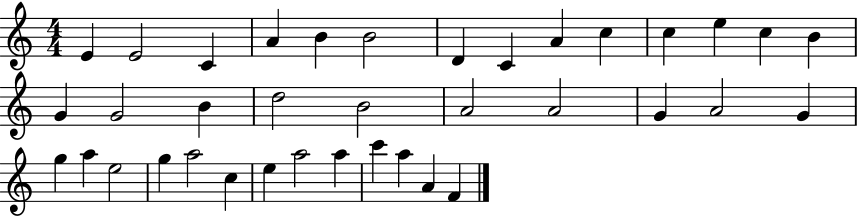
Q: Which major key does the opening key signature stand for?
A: C major